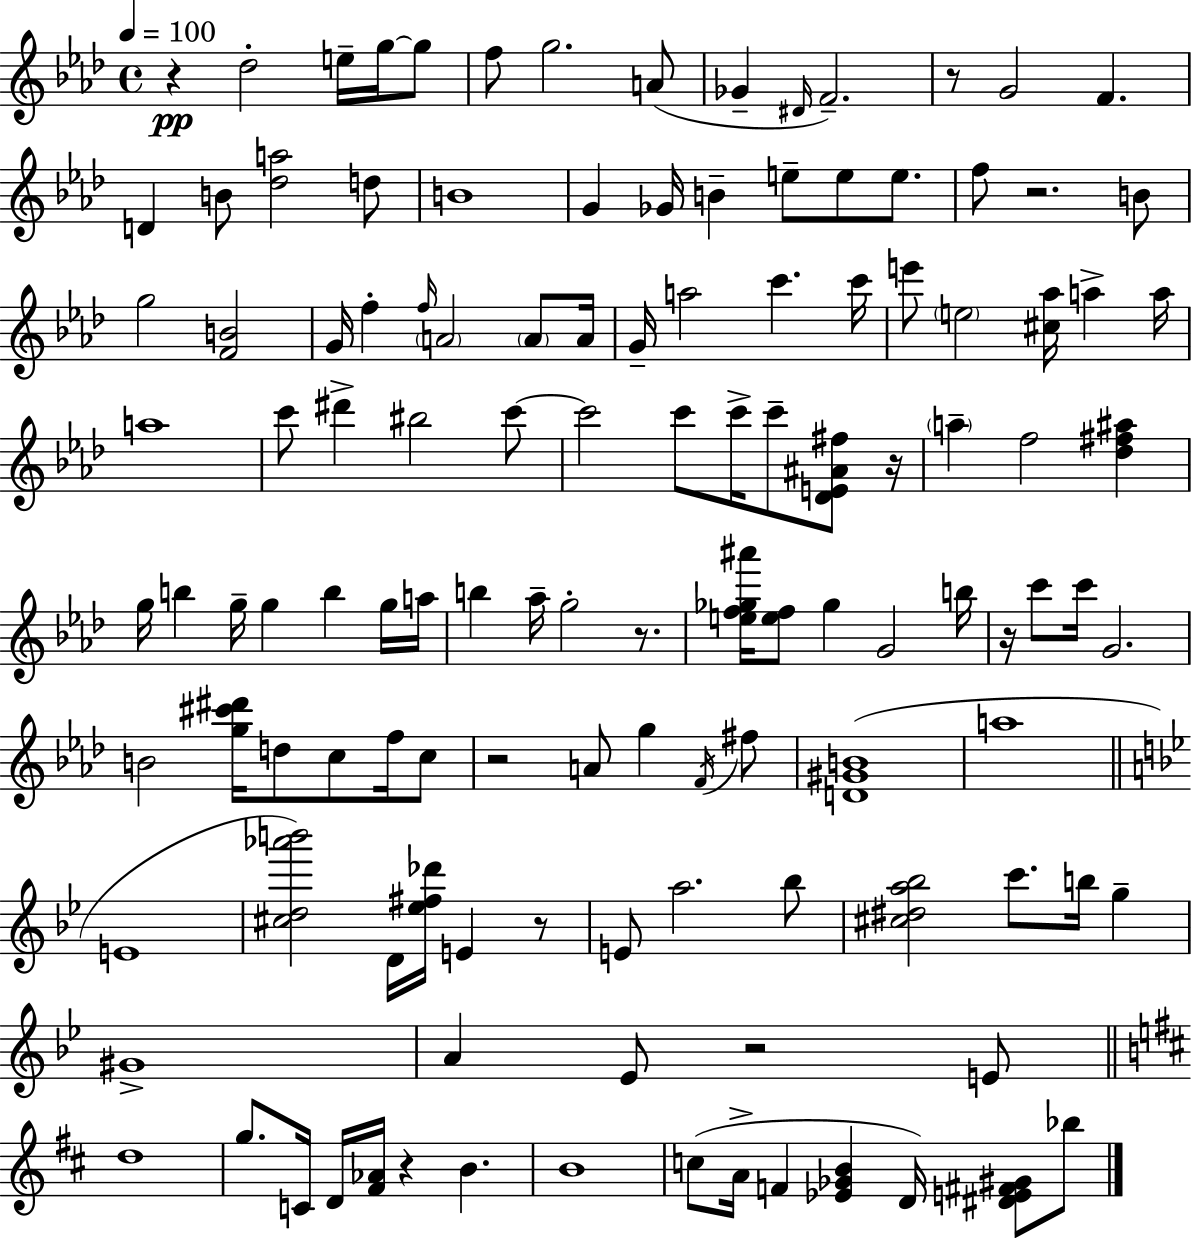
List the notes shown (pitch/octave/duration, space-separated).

R/q Db5/h E5/s G5/s G5/e F5/e G5/h. A4/e Gb4/q {D#4/s} F4/h. R/e G4/h F4/q. D4/q B4/e [Db5,A5]/h D5/e B4/w G4/q Gb4/s B4/q E5/e E5/e E5/e. F5/e R/h. B4/e G5/h [F4,B4]/h G4/s F5/q {F5/s} A4/h A4/e A4/s G4/s A5/h C6/q. C6/s E6/e E5/h [C#5,Ab5]/s A5/q A5/s A5/w C6/e D#6/q B#5/h C6/e C6/h C6/e C6/s C6/e [Db4,E4,A#4,F#5]/e R/s A5/q F5/h [Db5,F#5,A#5]/q G5/s B5/q G5/s G5/q B5/q G5/s A5/s B5/q Ab5/s G5/h R/e. [E5,F5,Gb5,A#6]/s [E5,F5]/e Gb5/q G4/h B5/s R/s C6/e C6/s G4/h. B4/h [G5,C#6,D#6]/s D5/e C5/e F5/s C5/e R/h A4/e G5/q {F4/s} F#5/e [D4,G#4,B4]/w A5/w E4/w [C#5,D5,Ab6,B6]/h D4/s [Eb5,F#5,Db6]/s E4/q R/e E4/e A5/h. Bb5/e [C#5,D#5,A5,Bb5]/h C6/e. B5/s G5/q G#4/w A4/q Eb4/e R/h E4/e D5/w G5/e. C4/s D4/s [F#4,Ab4]/s R/q B4/q. B4/w C5/e A4/s F4/q [Eb4,Gb4,B4]/q D4/s [D#4,E4,F#4,G#4]/e Bb5/e